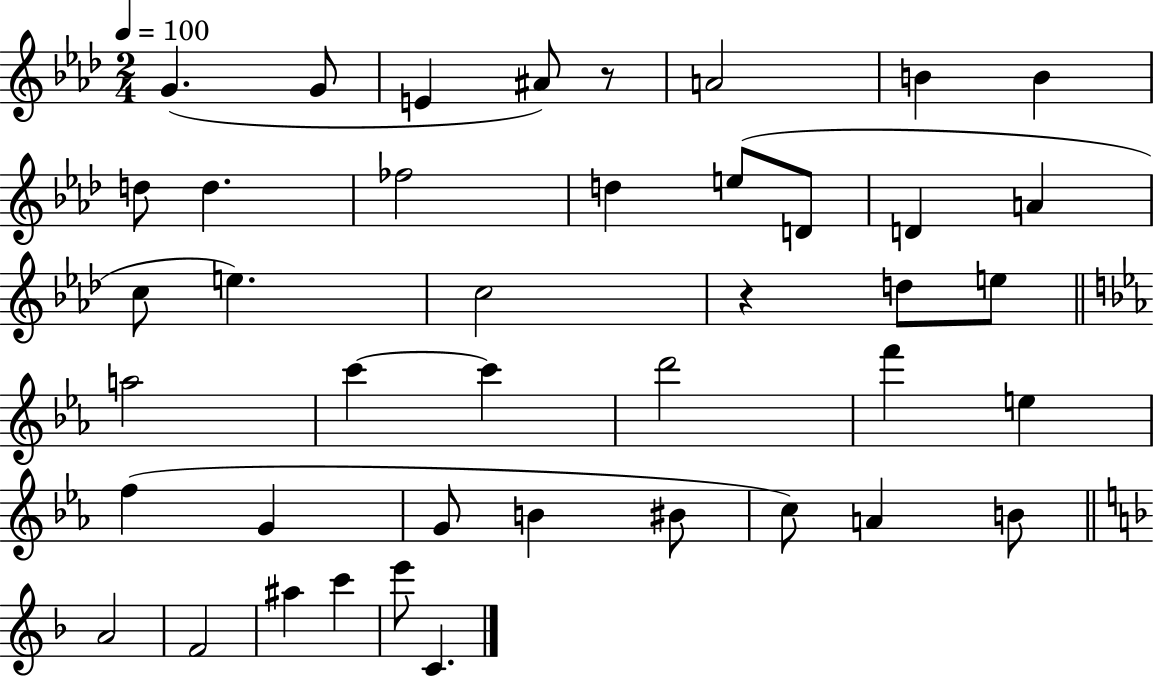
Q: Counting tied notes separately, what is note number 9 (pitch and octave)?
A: D5